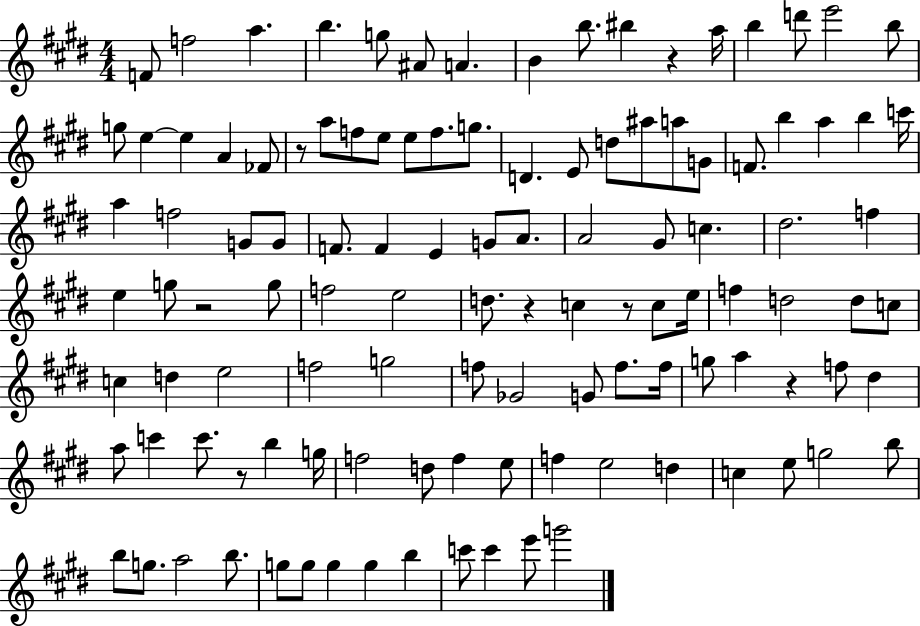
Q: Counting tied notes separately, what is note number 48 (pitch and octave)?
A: G#4